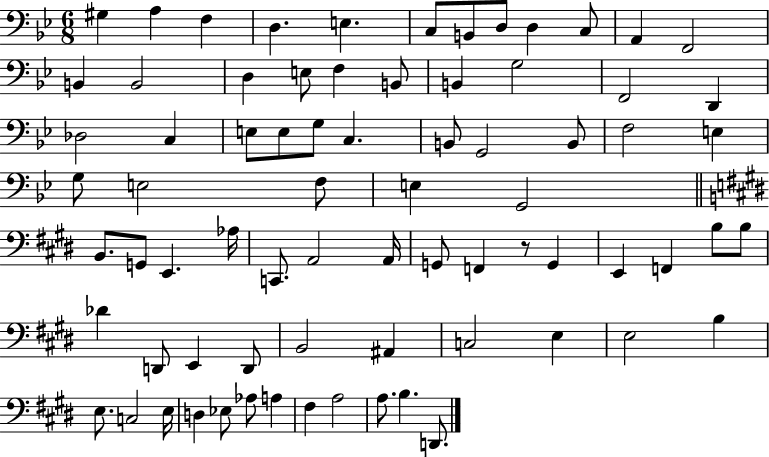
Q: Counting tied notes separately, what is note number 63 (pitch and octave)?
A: E3